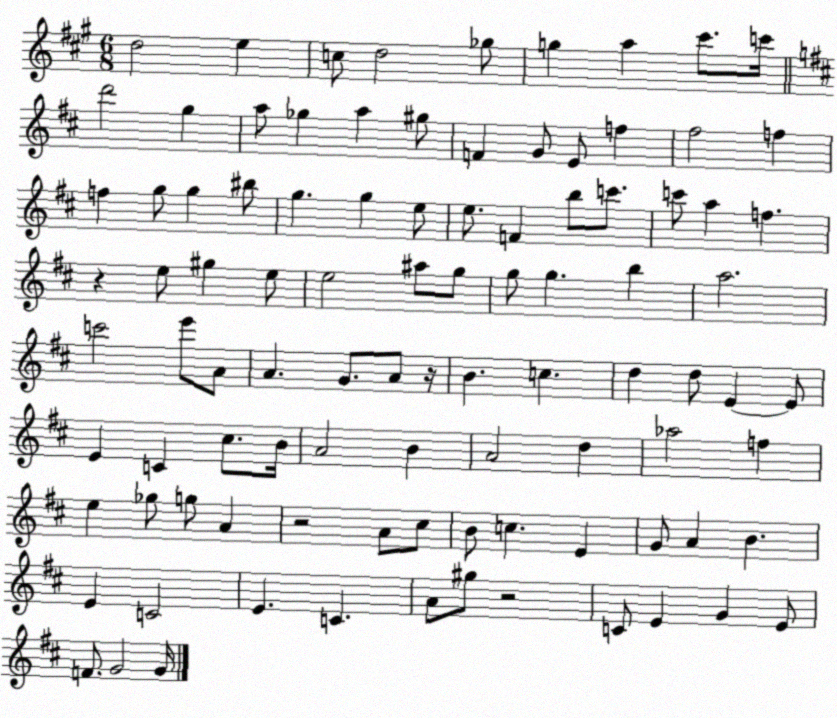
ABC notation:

X:1
T:
M:6/8
L:1/8
K:A
d4 e2 | =c d4 _g | =g2 a2 c'3/2 =c'/2 ||
K:D
d'4 g2 | a _g2 a2 ^g | =F2 G E =f2 | f4 =f2 |
=f2 g g2 ^b | g3 g2 e | e3/2 =F2 b =c'3/2 | =c' a2 =f3 |
z2 e ^g2 e | e4 ^a g | g g3 b2 | a6 |
=c'4 e' A | A3 G3/2 A z/2 | B3 =c3 | d2 d E2- E |
E2 =C2 ^c3/2 B/2 | A4 B2 | A4 d2 | _a4 =f2 |
e2 _g =g A2 | z4 A c | B =c3 E2 | G A2 B3 |
E2 =C4 | E3 =C3 | A ^g z4 | =C E2 G2 E |
=F3/2 G4 G/2 |]